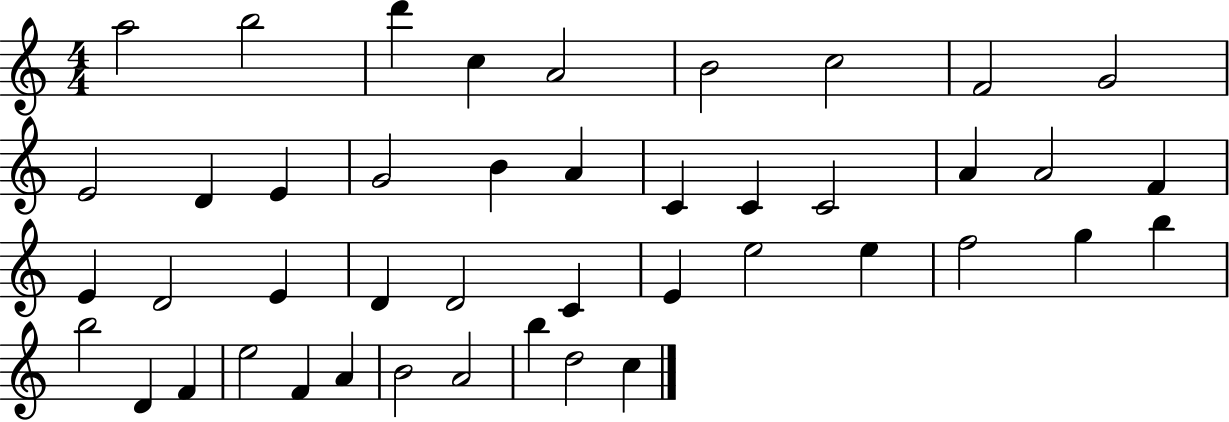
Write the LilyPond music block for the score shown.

{
  \clef treble
  \numericTimeSignature
  \time 4/4
  \key c \major
  a''2 b''2 | d'''4 c''4 a'2 | b'2 c''2 | f'2 g'2 | \break e'2 d'4 e'4 | g'2 b'4 a'4 | c'4 c'4 c'2 | a'4 a'2 f'4 | \break e'4 d'2 e'4 | d'4 d'2 c'4 | e'4 e''2 e''4 | f''2 g''4 b''4 | \break b''2 d'4 f'4 | e''2 f'4 a'4 | b'2 a'2 | b''4 d''2 c''4 | \break \bar "|."
}